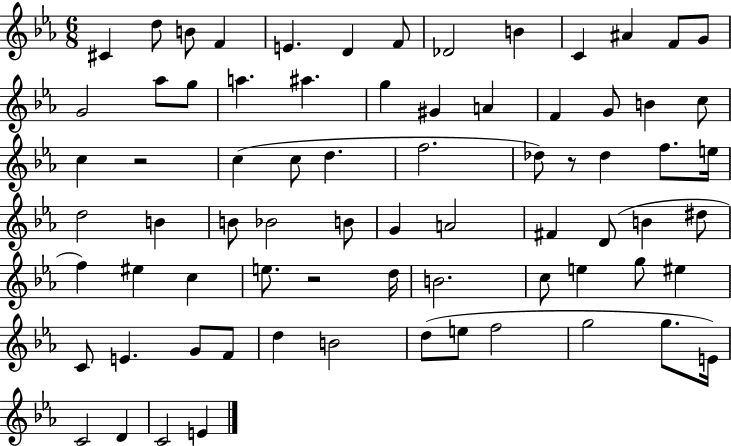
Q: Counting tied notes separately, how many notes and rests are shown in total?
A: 74